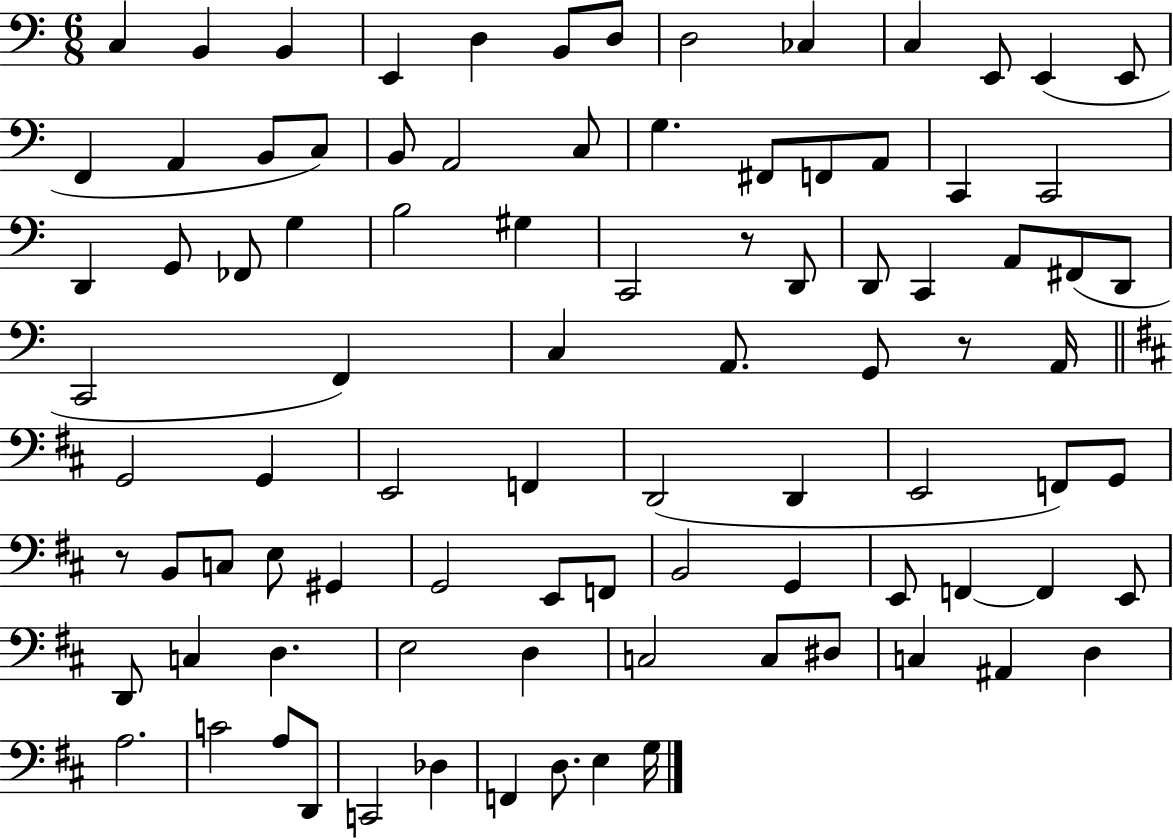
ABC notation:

X:1
T:
M:6/8
L:1/8
K:C clef=bass
C,2 B,,2 B,,2 | E,,2 D,2 B,, D, | D,4 _C,2 | C,2 E,, (E,,2 E,, |
F,,2 A,,2 B,, C,) | B,, A,,4 C, | G,3 ^F,, =F,, A,, | C,,2 C,,4 |
D,,2 G,, _F,, G,2 | B,4 ^G,2 | C,,4 z D,, | D,, C,,2 A,, (^F,, D,, |
C,,4 F,,2) | C,2 A,,3/2 G,, z A,,/2 ||
K:D clef=bass
G,,4 G,,2 | E,,4 =F,,2 | (D,,4 D,,2 | E,,4 =F,,) G,, |
z B,, =C, E, ^G,,2 | G,,4 E,, =F,, | B,,4 G,,2 | E,, =F,,2- =F,,2 E,, |
D,, =C,2 D,3 | E,4 D,2 | =C,4 =C, ^D, | =C,2 ^A,,2 D,2 |
A,6 | =C4 A, D,, | =C,,4 _D,2 | =F,,2 D,3/2 E,2 G,/2 |]